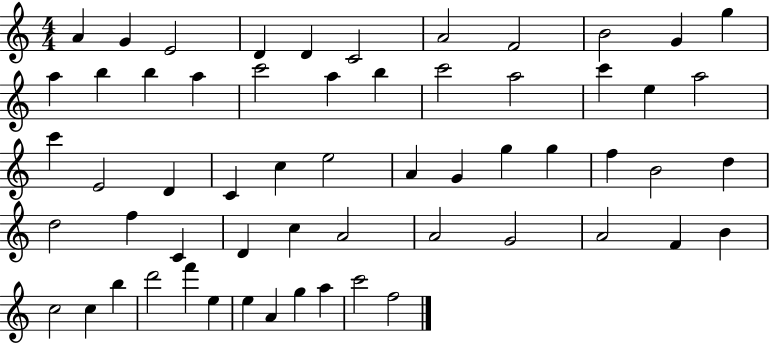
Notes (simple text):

A4/q G4/q E4/h D4/q D4/q C4/h A4/h F4/h B4/h G4/q G5/q A5/q B5/q B5/q A5/q C6/h A5/q B5/q C6/h A5/h C6/q E5/q A5/h C6/q E4/h D4/q C4/q C5/q E5/h A4/q G4/q G5/q G5/q F5/q B4/h D5/q D5/h F5/q C4/q D4/q C5/q A4/h A4/h G4/h A4/h F4/q B4/q C5/h C5/q B5/q D6/h F6/q E5/q E5/q A4/q G5/q A5/q C6/h F5/h